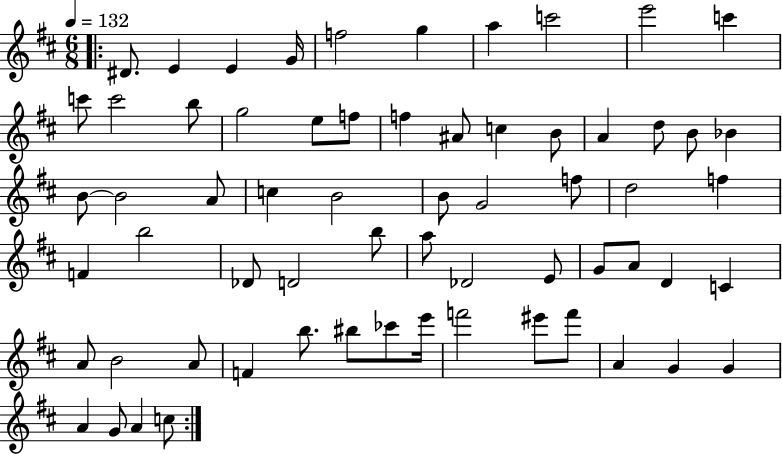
X:1
T:
M:6/8
L:1/8
Q:1/4=132
K:D
|: ^D3/2 E2 E2 G/2 | =f4 g2 | a2 =c'4 | e'4 =c'2 |
=c' =c'4 b | g4 e =f | =f2 ^A =c2 B | A2 d B _B2 |
B- B4 A | =c2 B4 | B G4 =f | d4 =f2 |
=F2 b4 | _D =D4 b | a _D4 E | G A D2 =C2 |
A B4 A | =F2 b3/2 ^b _c' e'/2 | =f'4 ^e' =f' | A2 G2 G2 |
A2 G A2 =c :|